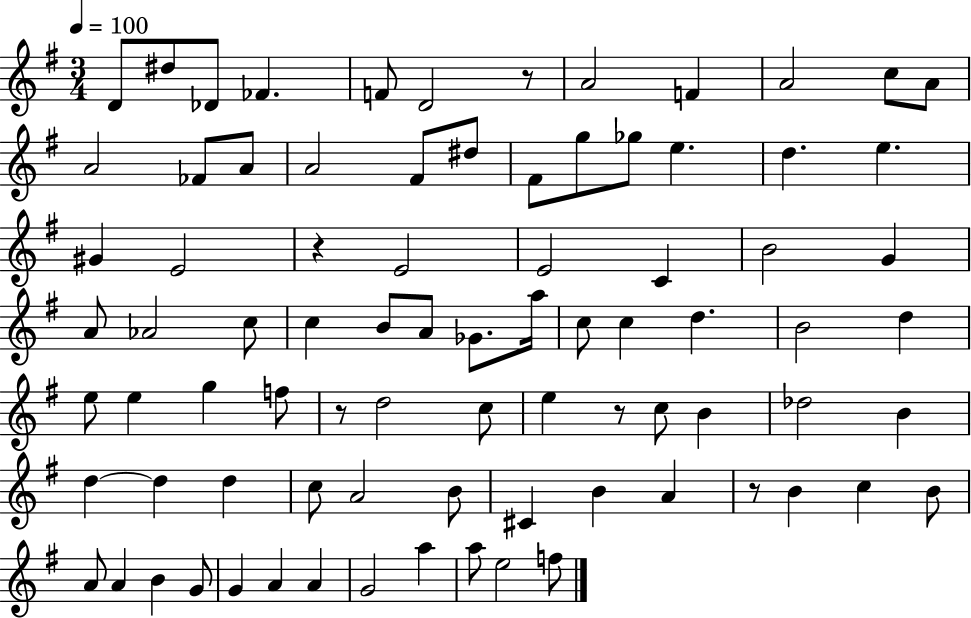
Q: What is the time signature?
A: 3/4